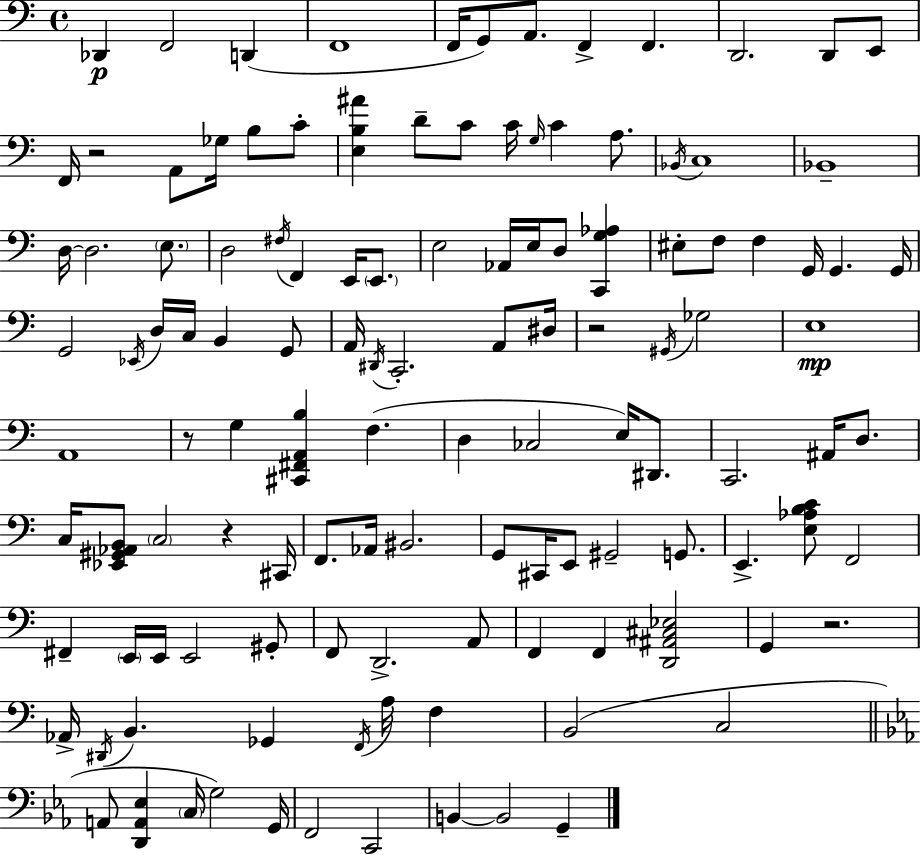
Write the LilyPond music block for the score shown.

{
  \clef bass
  \time 4/4
  \defaultTimeSignature
  \key c \major
  des,4\p f,2 d,4( | f,1 | f,16 g,8) a,8. f,4-> f,4. | d,2. d,8 e,8 | \break f,16 r2 a,8 ges16 b8 c'8-. | <e b ais'>4 d'8-- c'8 c'16 \grace { g16 } c'4 a8. | \acciaccatura { bes,16 } c1 | bes,1-- | \break d16~ d2. \parenthesize e8. | d2 \acciaccatura { fis16 } f,4 e,16 \parenthesize e,8. | e2 aes,16 e16 d8 <c, g aes>4 | eis8-. f8 f4 g,16 g,4. g,16 | \break g,2 \acciaccatura { ees,16 } d16 c16 b,4 g,8 | a,16 \acciaccatura { dis,16 } c,2.-. a,8 dis16 | r2 \acciaccatura { gis,16 } ges2 | e1\mp | \break a,1 | r8 g4 <cis, fis, a, b>4 f4.( | d4 ces2 e16) dis,8. | c,2. ais,16 d8. | \break c16 <ees, gis, aes, b,>8 \parenthesize c2 r4 cis,16 | f,8. aes,16 bis,2. | g,8 cis,16 e,8 gis,2-- g,8. | e,4.-> <e aes b c'>8 f,2 | \break fis,4-- \parenthesize e,16 e,16 e,2 gis,8-. | f,8 d,2.-> a,8 | f,4 f,4 <d, ais, cis ees>2 | g,4 r2. | \break aes,16-> \acciaccatura { dis,16 } b,4. ges,4 \acciaccatura { f,16 } a16 f4 | b,2( c2 | \bar "||" \break \key c \minor a,8 <d, a, ees>4 \parenthesize c16 g2) g,16 | f,2 c,2 | b,4~ b,2 g,4-- | \bar "|."
}